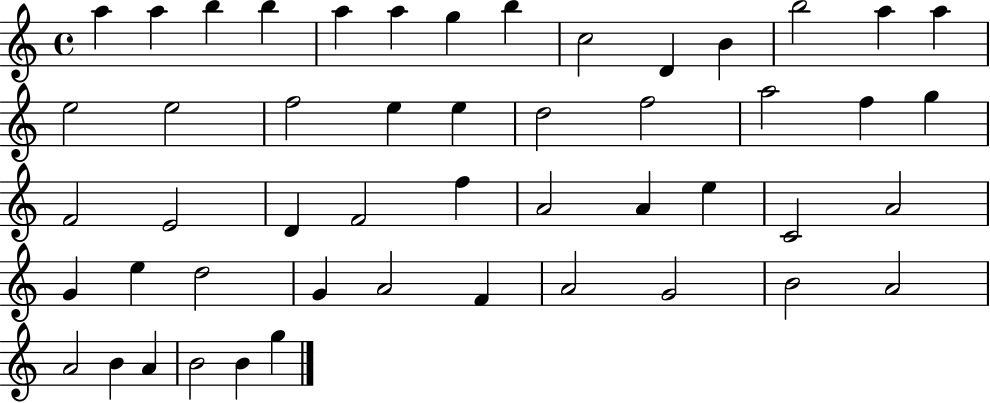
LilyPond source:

{
  \clef treble
  \time 4/4
  \defaultTimeSignature
  \key c \major
  a''4 a''4 b''4 b''4 | a''4 a''4 g''4 b''4 | c''2 d'4 b'4 | b''2 a''4 a''4 | \break e''2 e''2 | f''2 e''4 e''4 | d''2 f''2 | a''2 f''4 g''4 | \break f'2 e'2 | d'4 f'2 f''4 | a'2 a'4 e''4 | c'2 a'2 | \break g'4 e''4 d''2 | g'4 a'2 f'4 | a'2 g'2 | b'2 a'2 | \break a'2 b'4 a'4 | b'2 b'4 g''4 | \bar "|."
}